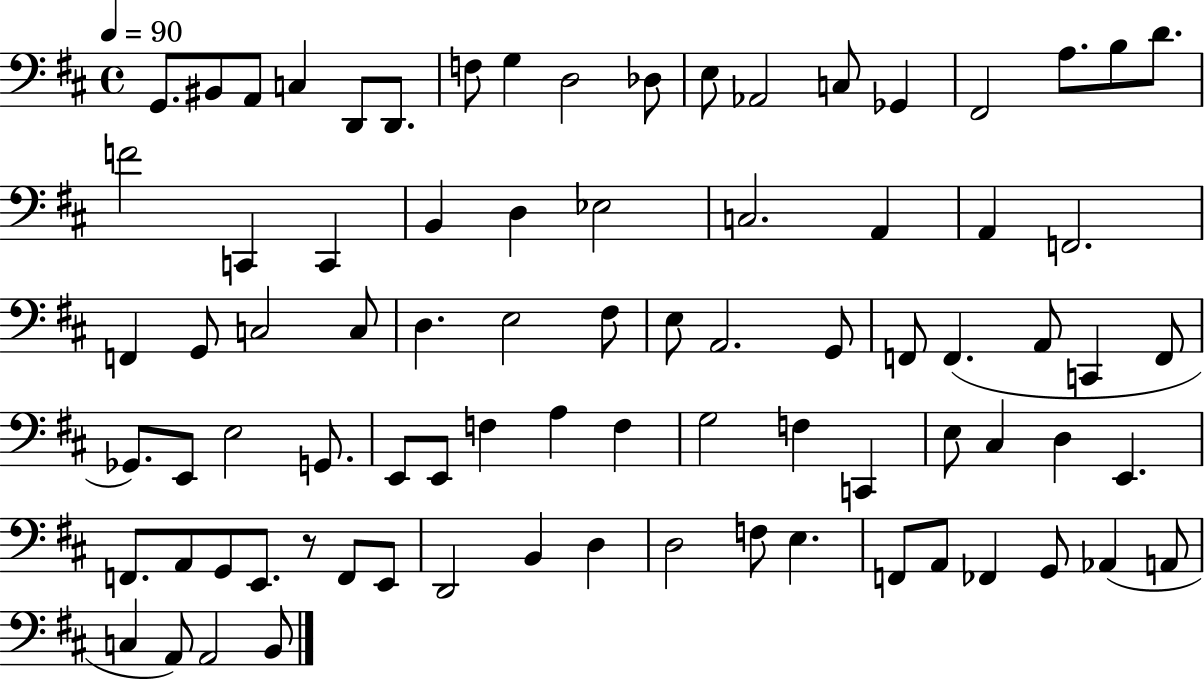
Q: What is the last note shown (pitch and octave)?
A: B2